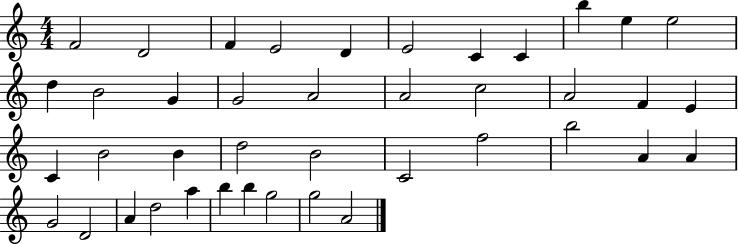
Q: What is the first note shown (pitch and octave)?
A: F4